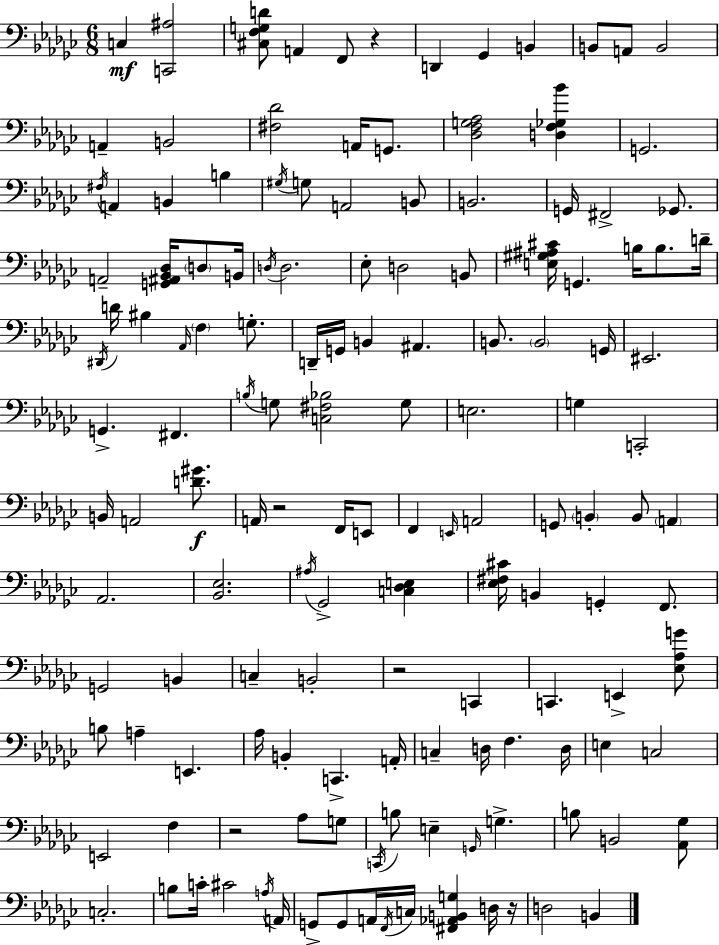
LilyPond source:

{
  \clef bass
  \numericTimeSignature
  \time 6/8
  \key ees \minor
  c4\mf <c, ais>2 | <cis f g d'>8 a,4 f,8 r4 | d,4 ges,4 b,4 | b,8 a,8 b,2 | \break a,4-- b,2 | <fis des'>2 a,16 g,8. | <des f g aes>2 <d f ges bes'>4 | g,2. | \break \acciaccatura { fis16 } a,4 b,4 b4 | \acciaccatura { gis16 } g8 a,2 b,8 | b,2. | g,16 fis,2-> ges,8. | \break a,2-- <g, ais, bes, des>16 \parenthesize d8 b,16 | \acciaccatura { d16 } d2. | ees8-. d2 b,8 | <e gis ais cis'>16 g,4. b16 b8. d'16-- | \break \acciaccatura { dis,16 } d'16 bis4 \grace { aes,16 } \parenthesize f4 g8.-. | d,16-- g,16 b,4 ais,4. | b,8. \parenthesize b,2 g,16 | eis,2. | \break g,4.-> fis,4. | \acciaccatura { b16 } g8 <c fis bes>2 g8 | e2. | g4 c,2-. | \break b,16 a,2 <d' gis'>8.\f | a,16 r2 f,16 e,8 | f,4 \grace { e,16 } a,2 | g,8 \parenthesize b,4-. b,8 \parenthesize a,4 | \break aes,2. | <bes, ees>2. | \acciaccatura { ais16 } ges,2-> <c des e>4 | <ees fis cis'>16 b,4 g,4-. f,8. | \break g,2 b,4 | c4-- b,2-. | r2 c,4 | c,4. e,4-> <ees aes g'>8 | \break b8 a4-- e,4. | aes16 b,4-. c,4.-> a,16-. | c4-- d16 f4. d16 | e4 c2 | \break e,2 f4 | r2 aes8 g8 | \acciaccatura { c,16 } b8 e4-- \grace { g,16 } g4.-> | b8 b,2 <aes, ges>8 | \break c2.-. | b8 c'16-. cis'2 \acciaccatura { a16 } a,16 | g,8-> g,8 a,16 \acciaccatura { f,16 } c16 <fis, aes, b, g>4 d16 r16 | d2 b,4 | \break \bar "|."
}